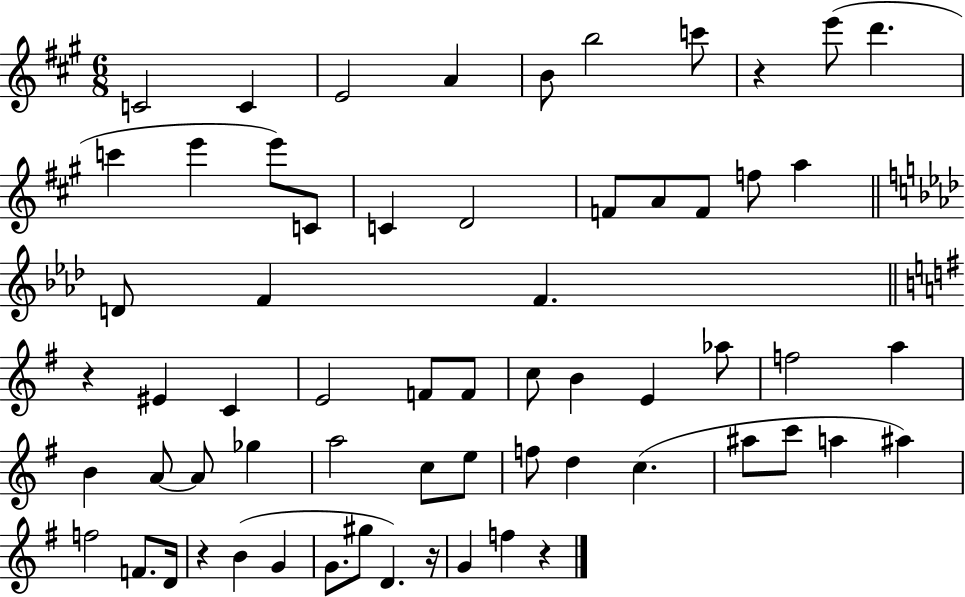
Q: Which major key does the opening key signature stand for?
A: A major